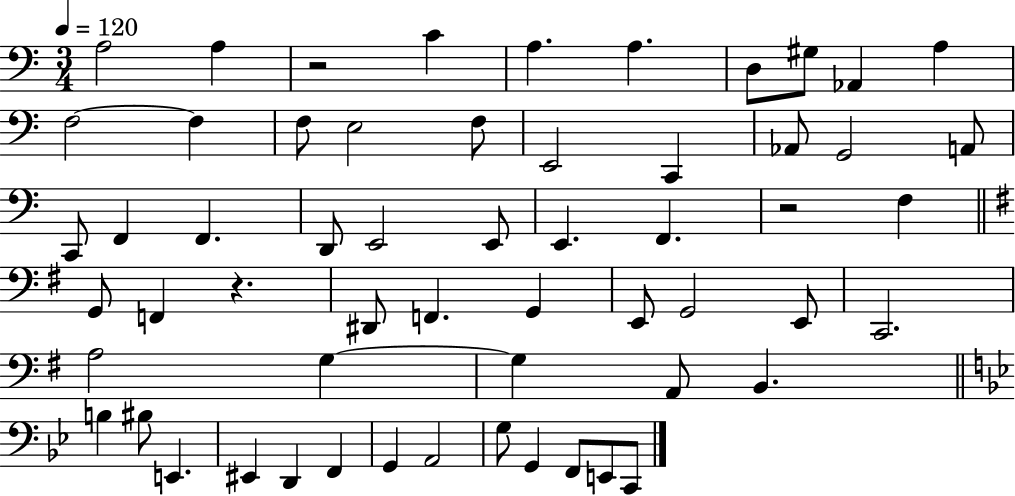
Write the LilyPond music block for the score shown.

{
  \clef bass
  \numericTimeSignature
  \time 3/4
  \key c \major
  \tempo 4 = 120
  a2 a4 | r2 c'4 | a4. a4. | d8 gis8 aes,4 a4 | \break f2~ f4 | f8 e2 f8 | e,2 c,4 | aes,8 g,2 a,8 | \break c,8 f,4 f,4. | d,8 e,2 e,8 | e,4. f,4. | r2 f4 | \break \bar "||" \break \key g \major g,8 f,4 r4. | dis,8 f,4. g,4 | e,8 g,2 e,8 | c,2. | \break a2 g4~ | g4 a,8 b,4. | \bar "||" \break \key bes \major b4 bis8 e,4. | eis,4 d,4 f,4 | g,4 a,2 | g8 g,4 f,8 e,8 c,8 | \break \bar "|."
}